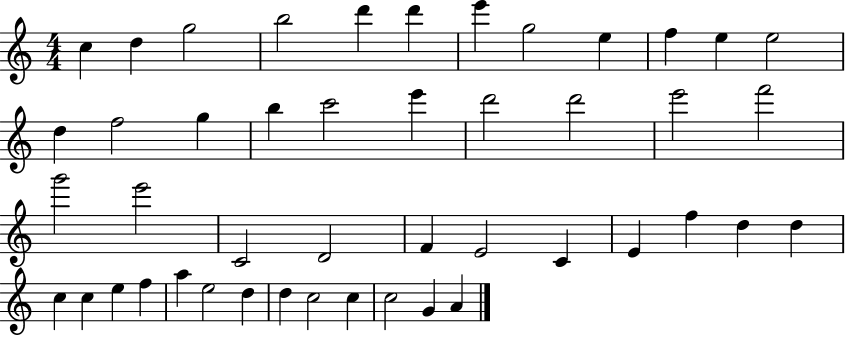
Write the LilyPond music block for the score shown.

{
  \clef treble
  \numericTimeSignature
  \time 4/4
  \key c \major
  c''4 d''4 g''2 | b''2 d'''4 d'''4 | e'''4 g''2 e''4 | f''4 e''4 e''2 | \break d''4 f''2 g''4 | b''4 c'''2 e'''4 | d'''2 d'''2 | e'''2 f'''2 | \break g'''2 e'''2 | c'2 d'2 | f'4 e'2 c'4 | e'4 f''4 d''4 d''4 | \break c''4 c''4 e''4 f''4 | a''4 e''2 d''4 | d''4 c''2 c''4 | c''2 g'4 a'4 | \break \bar "|."
}